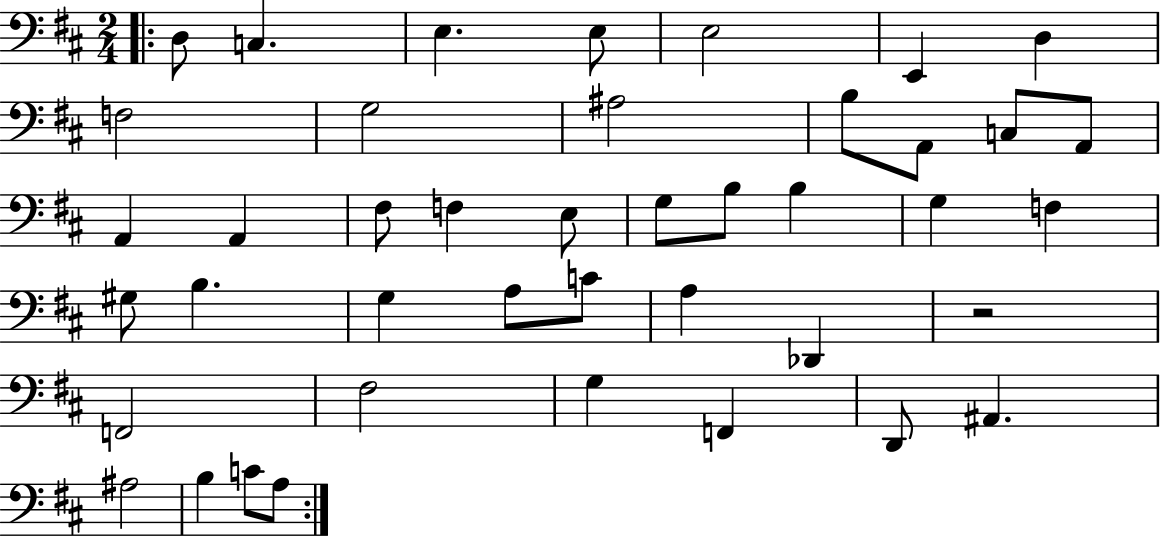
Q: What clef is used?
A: bass